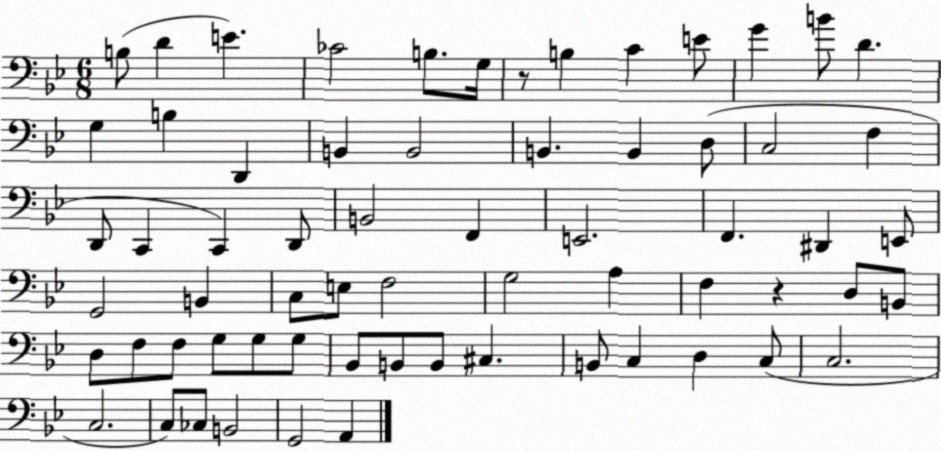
X:1
T:
M:6/8
L:1/8
K:Bb clef=bass
(=B, D2 =E3) | _C4 =B,3/2 G,/2 | z =B,2 C2 =E | G2 =B D3 |
G,2 =B,2 D,,2 | =B,,2 =B,,4 | =B,,3 =B,,2 (D, | C,4 F,2 |
D,, C,,2 C,,2) D,, | =B,,4 F,,2 | =E,,6 | F,,3 ^D,,2 =E,, |
G,,4 =B,,2 | C, =E, F,4 | G,4 A,2 | F,2 z2 D, =B,, |
D, F, F, G, G, G, | B,, =B,, =B,, ^C,3 | =B,, C,2 D,2 (C, | C,6 |
C,6 | C,) _C, =B,,4 | G,,4 A,,2 |]